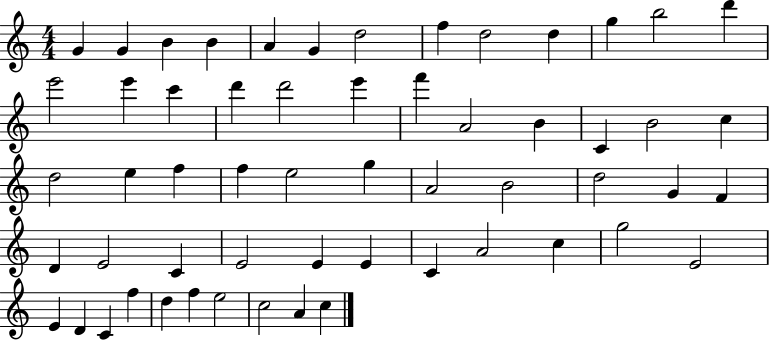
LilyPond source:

{
  \clef treble
  \numericTimeSignature
  \time 4/4
  \key c \major
  g'4 g'4 b'4 b'4 | a'4 g'4 d''2 | f''4 d''2 d''4 | g''4 b''2 d'''4 | \break e'''2 e'''4 c'''4 | d'''4 d'''2 e'''4 | f'''4 a'2 b'4 | c'4 b'2 c''4 | \break d''2 e''4 f''4 | f''4 e''2 g''4 | a'2 b'2 | d''2 g'4 f'4 | \break d'4 e'2 c'4 | e'2 e'4 e'4 | c'4 a'2 c''4 | g''2 e'2 | \break e'4 d'4 c'4 f''4 | d''4 f''4 e''2 | c''2 a'4 c''4 | \bar "|."
}